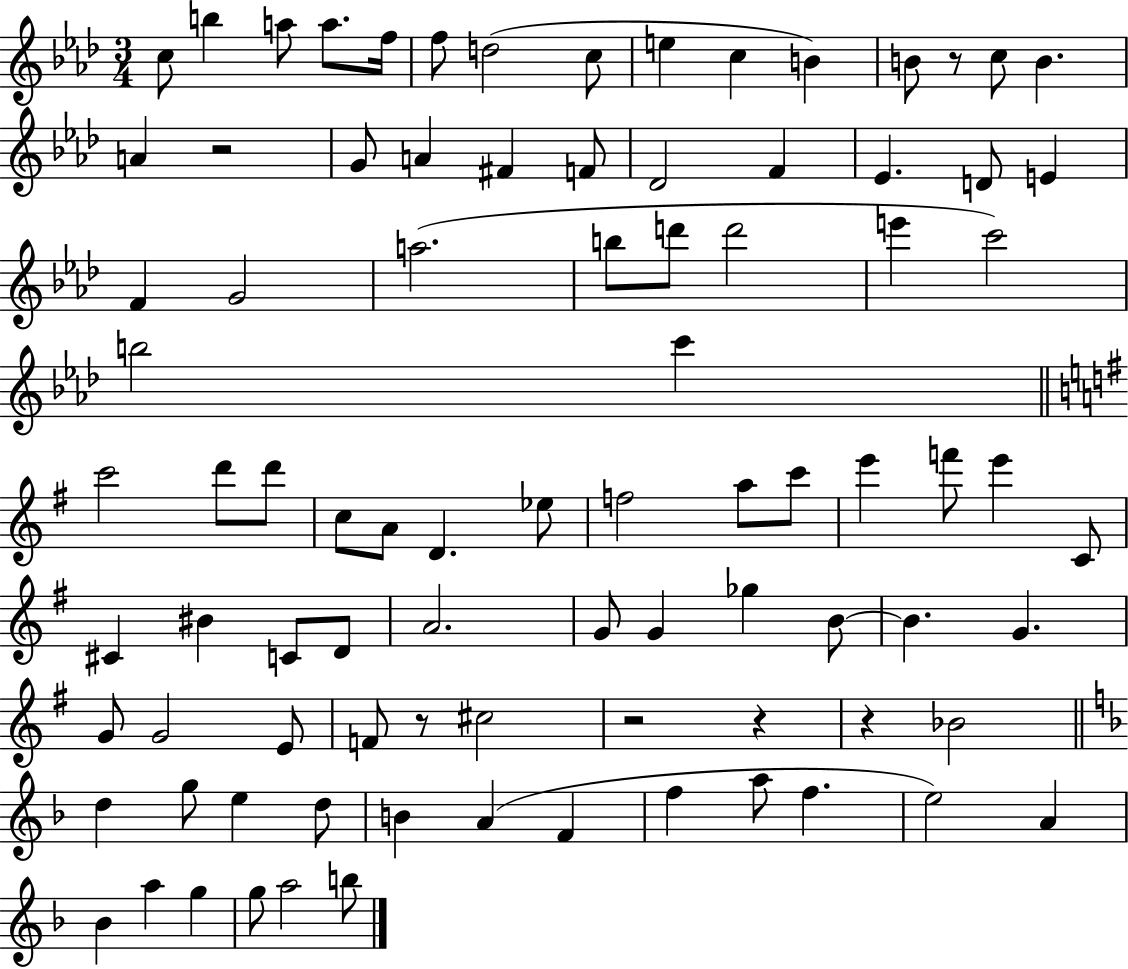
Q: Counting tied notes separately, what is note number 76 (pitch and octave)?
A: E5